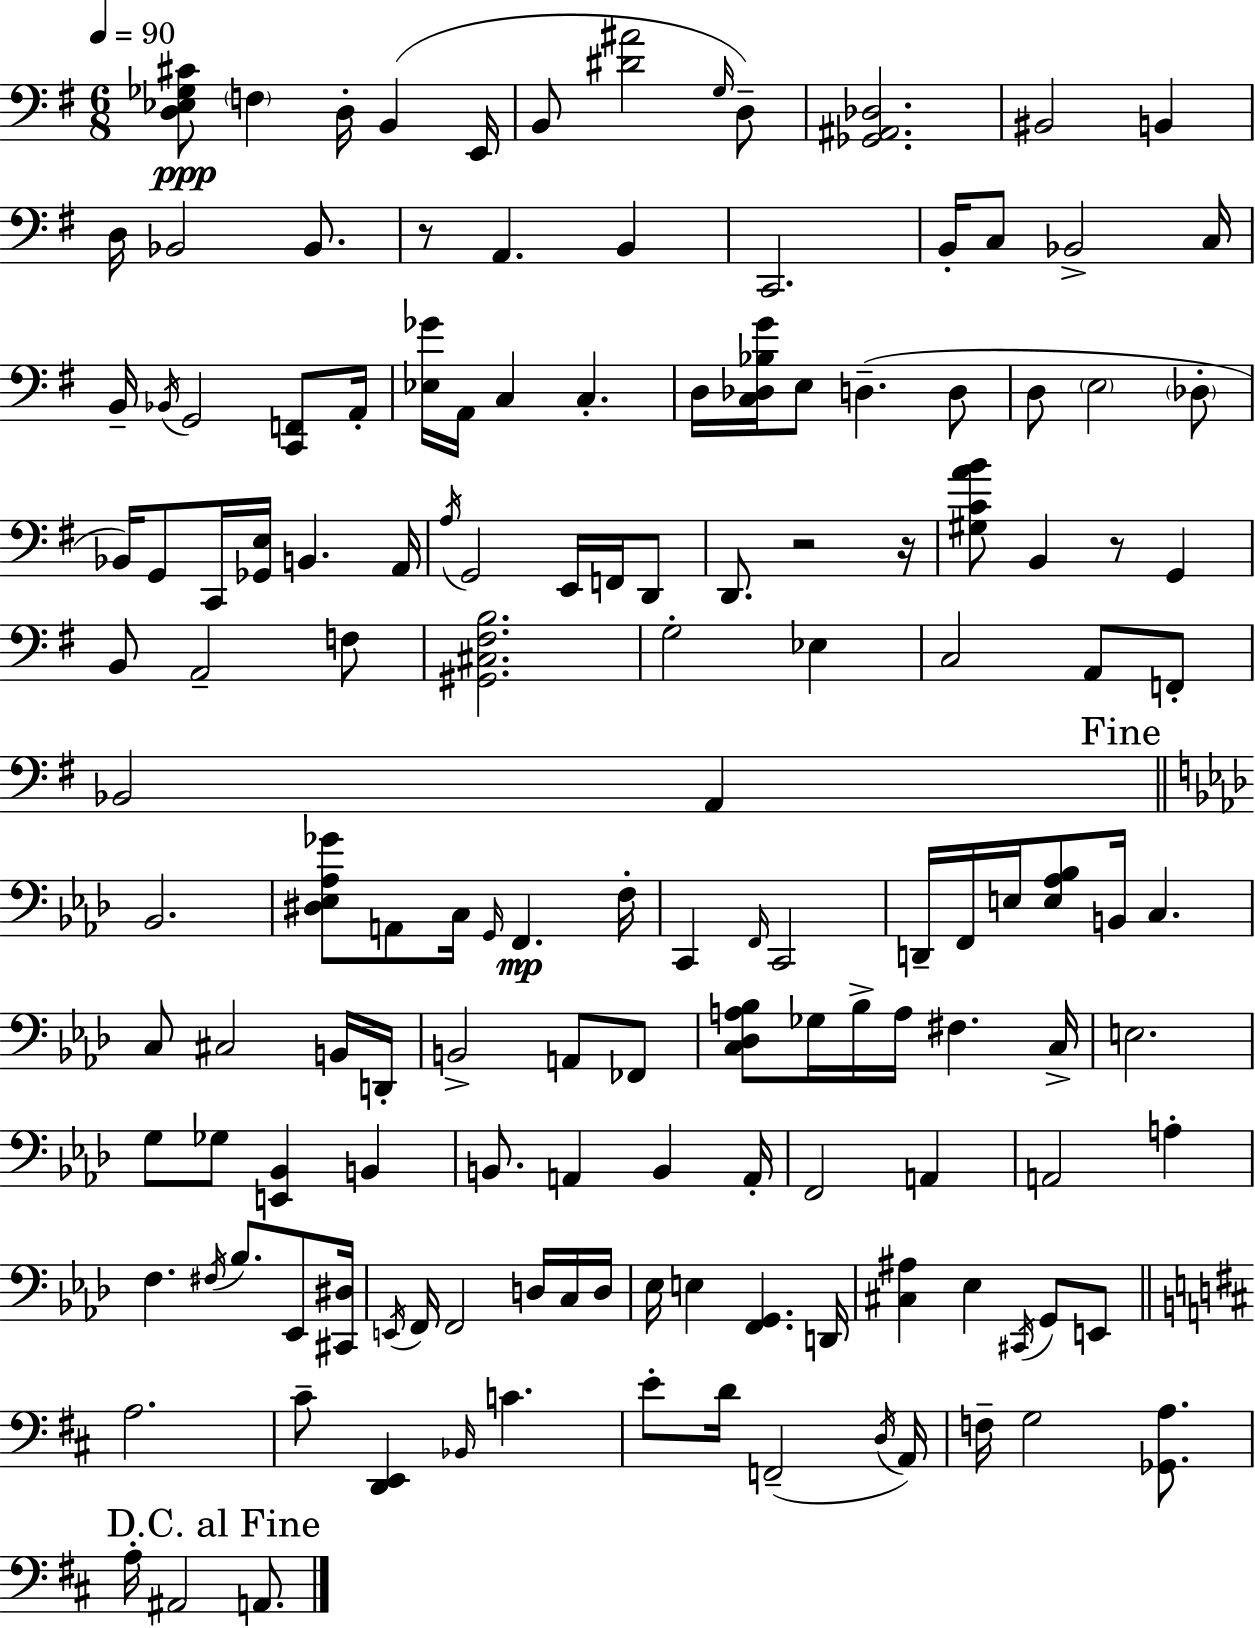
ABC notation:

X:1
T:
M:6/8
L:1/8
Q:1/4=90
K:Em clef=bass
!ppp![D,_E,_G,^C] =F,2 .D,/2 (B,,2 =E,,/2 | B,, [^D^A]4 {G,/2} !tenuto!=D,) | [_G,,^A,,_D,]6 | ^B,,4 =B,,2 |
D,/2 _B,,4 _B,,3/2 | z A,,3 B,,2 | C,,6 | .B,,/2 C, !accent!_B,,4 C,/2 |
!tenuto!B,,/2 {/_B,,/2} G,,4 [C,,=F,,] .A,,/2 | [_E,_G]/2 A,,/2 C,2 .C,3 | D,/2 [C,_D,_B,G]/2 E, (!tenuto!=D,3 =D, | D, E,4 ._D, |
_B,,/2) G,, C,,/2 [_G,,E,]/2 =B,,3 A,,/2 | {/A,/2} G,,4 E,,/2 =F,,/2 D,, | D,,3/2 z4 z/2 | [^G,CAB] B,,2 z =G,,2 |
B,, !tenuto!A,,4 =F, | [^G,,^C,F,B,]6 | .G,4 _E,2 | C,4 A,, .=F,, |
_B,,4 A,,2 "^Fine"||
K:Ab clef=bass
B,,6 | [^D,E,A,_G] =A,, C,/2 {=G,,/2} !mp!F,,3 .F,/2 | C,,2 {F,,/2} C,,4 | !tenuto!=D,,/2 F,,/2 =E,/2 [=E,A,B,] =B,,/2 C,3 |
C, ^C,4 =B,,/2 .=D,,/2 | !accent!=B,,4 =A,, _F,, | [C,D,=A,B,] _G,/2 !accent!B,/2 =A,/2 ^F,3 !accent!C,/2 | =E,6 |
G, _G, [=E,,B,,]2 =B,,2 | =B,,3/2 =A,,2 =B,,2 .=A,,/2 | F,,4 =A,,2 | =A,,4 .=A,2 |
F,3 {/^F,/2} B,3/2 E,, [^C,,^D,]/2 | {/=E,,/2} F,,/2 F,,4 =D,/2 C,/2 =D,/2 | E,/2 =E,2 [F,,G,,]3 =D,,/2 | [^C,^A,]2 E,2 {/^C,,/2} G,, =E,, ||
K:D clef=bass
A,6 | !tenuto!C [D,,E,,]2 {_B,,/2} =C3 | .E D/2 (!tenuto!=F,,4 {/D,/2} A,,/2) | !tenuto!=F,/2 G,4 [_G,,A,]3/2 |
.A,/2 ^A,,4 =A,,3/2 "^D.C. al Fine"|]